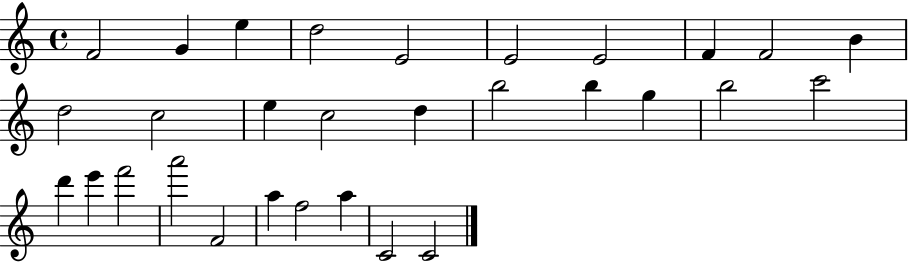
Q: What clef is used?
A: treble